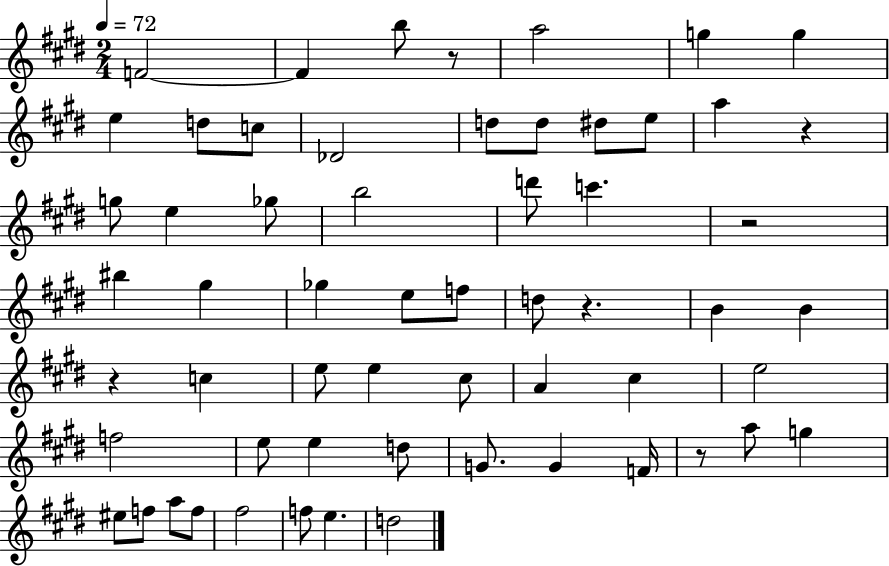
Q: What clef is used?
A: treble